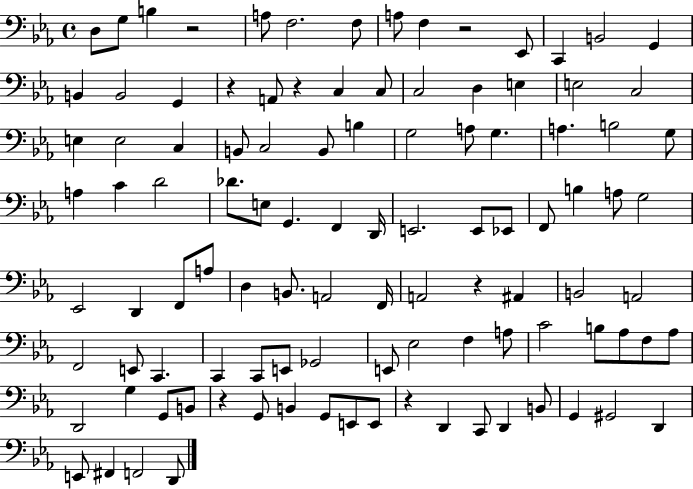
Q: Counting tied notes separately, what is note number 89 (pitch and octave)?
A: D2